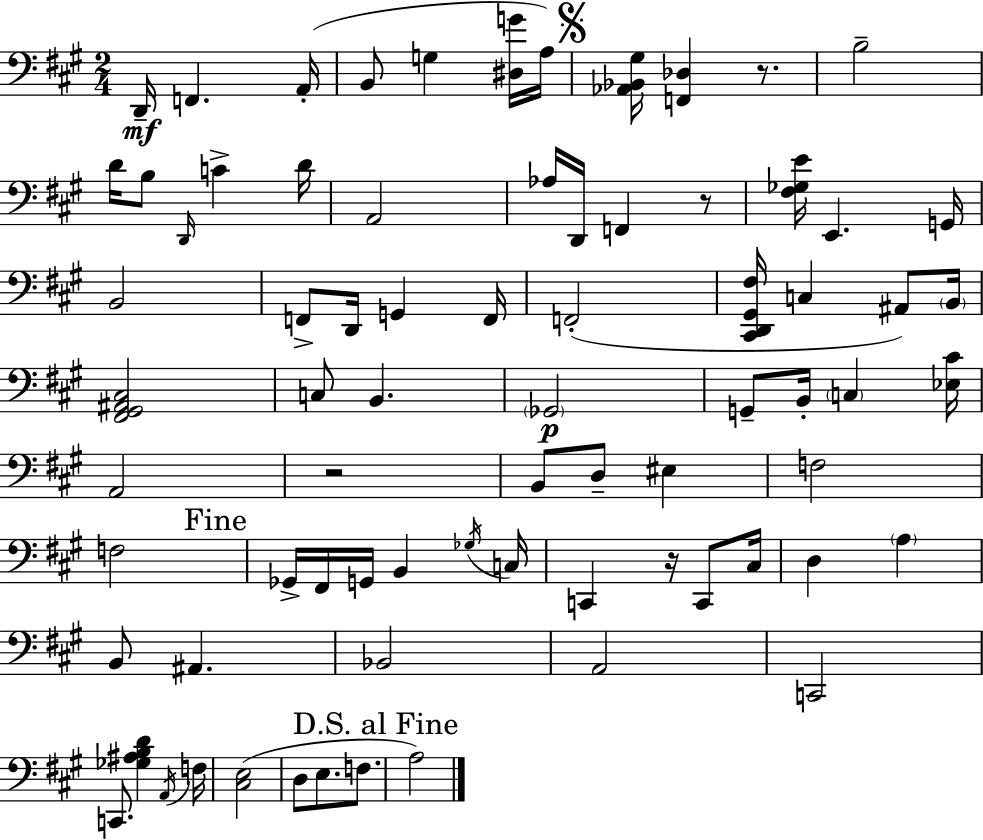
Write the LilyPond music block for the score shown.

{
  \clef bass
  \numericTimeSignature
  \time 2/4
  \key a \major
  d,16--\mf f,4. a,16-.( | b,8 g4 <dis g'>16 a16) | \mark \markup { \musicglyph "scripts.segno" } <aes, bes, gis>16 <f, des>4 r8. | b2-- | \break d'16 b8 \grace { d,16 } c'4-> d'16 | a,2 | aes16 d,16 f,4 r8 | <fis ges e'>16 e,4. g,16 | \break b,2 | f,8-> d,16 g,4 f,16 | f,2-.( | <cis, d, gis, fis>16 c4 ais,8) \parenthesize b,16 | \break <fis, gis, ais, cis>2 | c8 b,4. | \parenthesize ges,2\p | g,8-- b,16-. \parenthesize c4 <ees cis'>16 | \break a,2 | r2 | b,8 d8-- eis4 | f2 | \break f2 | \once \override Score.RehearsalMark.break-visibility = #begin-of-line-invisible \once \override Score.RehearsalMark.self-alignment-X = #RIGHT \mark "Fine" ges,16-> fis,16 g,16 b,4 \acciaccatura { ges16 } c16 | c,4 r16 c,8 cis16 | d4 \parenthesize a4 | \break b,8 ais,4. | bes,2 | a,2 | c,2 | \break c,8. <ges ais b d'>4 \acciaccatura { a,16 } f16 | <cis e>2( | d8 e8. f8. | a2) | \break \once \override Score.RehearsalMark.break-visibility = #begin-of-line-invisible \once \override Score.RehearsalMark.self-alignment-X = #RIGHT \mark "D.S. al Fine" \bar "|."
}